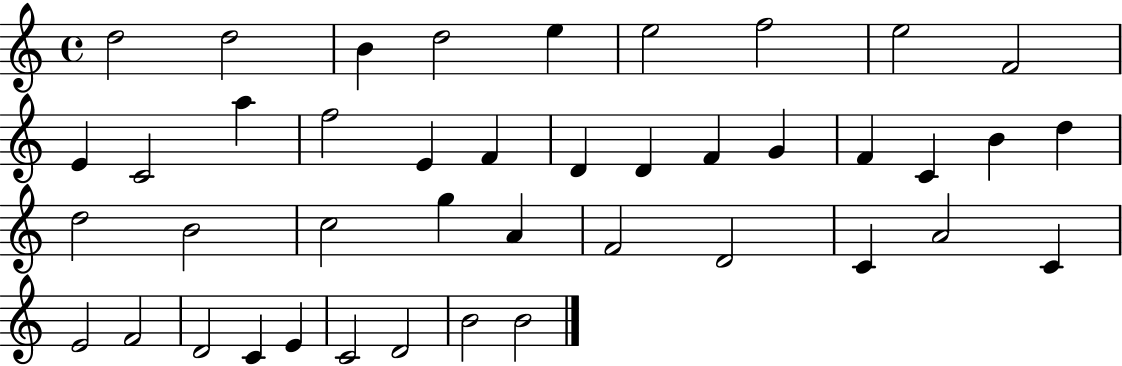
D5/h D5/h B4/q D5/h E5/q E5/h F5/h E5/h F4/h E4/q C4/h A5/q F5/h E4/q F4/q D4/q D4/q F4/q G4/q F4/q C4/q B4/q D5/q D5/h B4/h C5/h G5/q A4/q F4/h D4/h C4/q A4/h C4/q E4/h F4/h D4/h C4/q E4/q C4/h D4/h B4/h B4/h